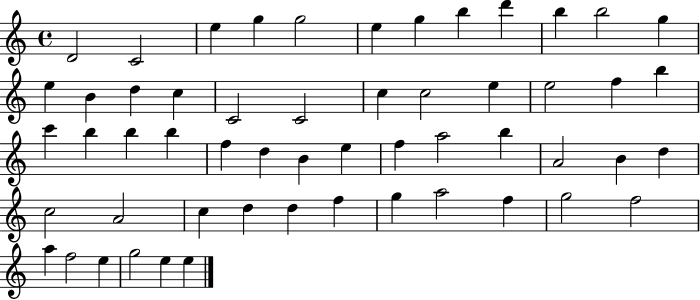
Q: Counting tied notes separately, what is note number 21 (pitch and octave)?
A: E5